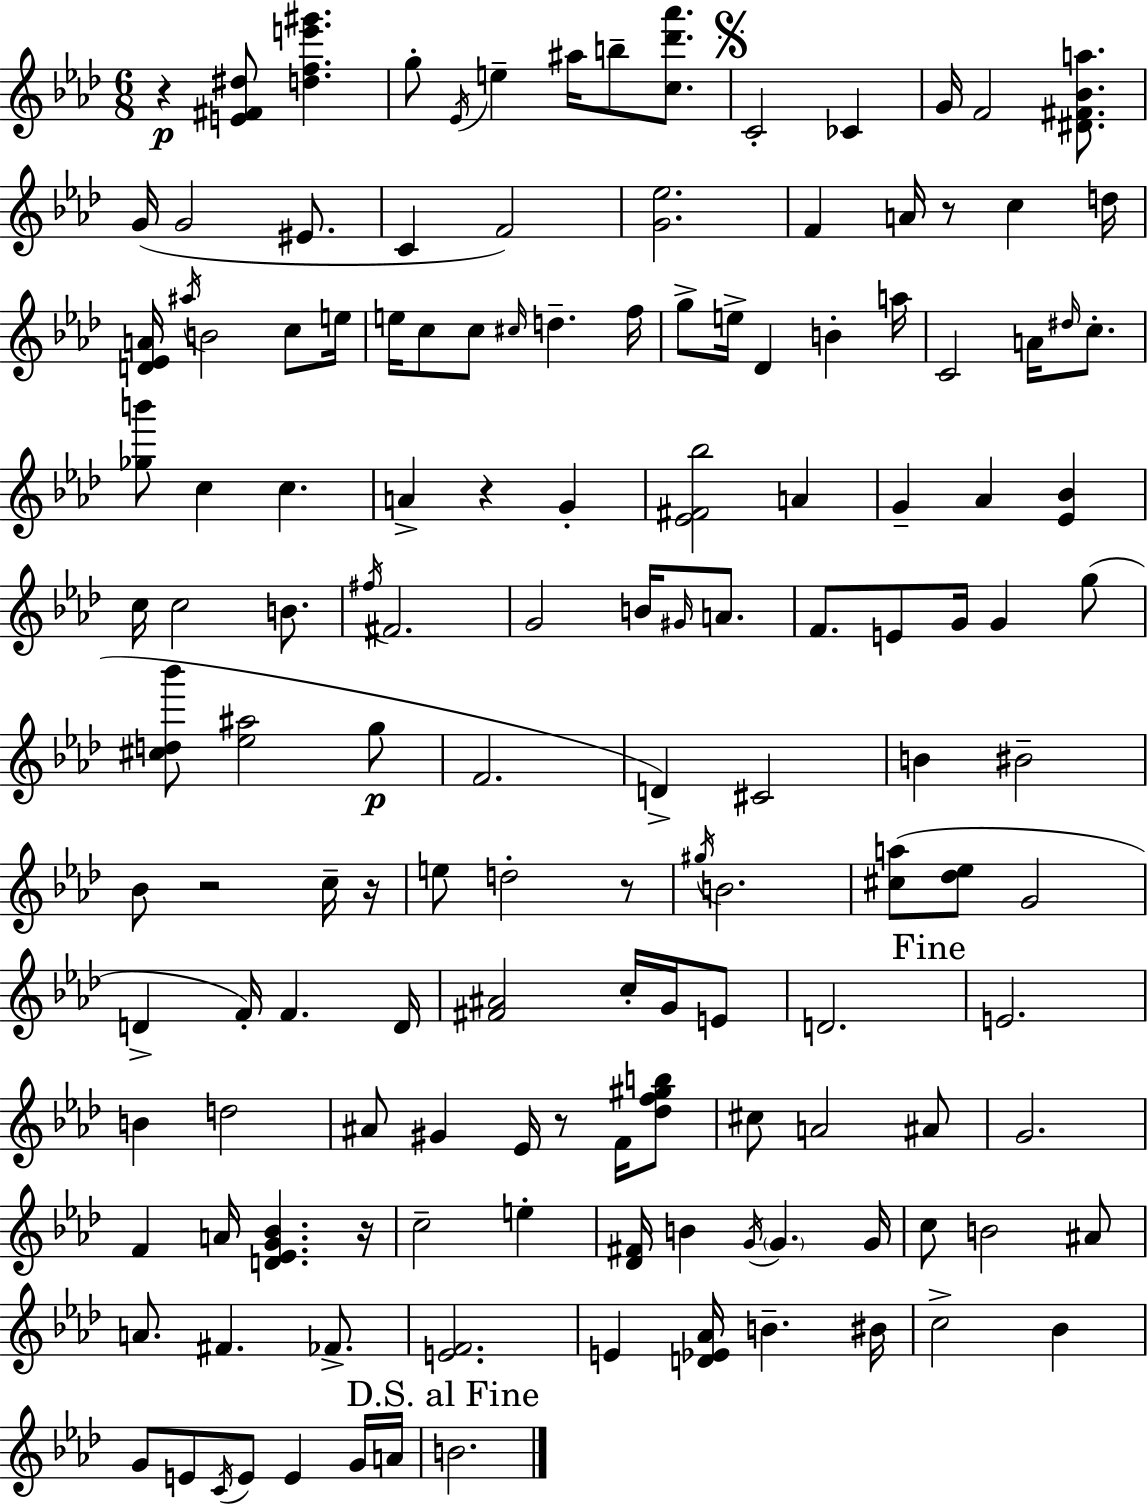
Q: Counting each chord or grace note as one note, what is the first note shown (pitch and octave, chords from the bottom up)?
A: [E4,F#4,D#5]